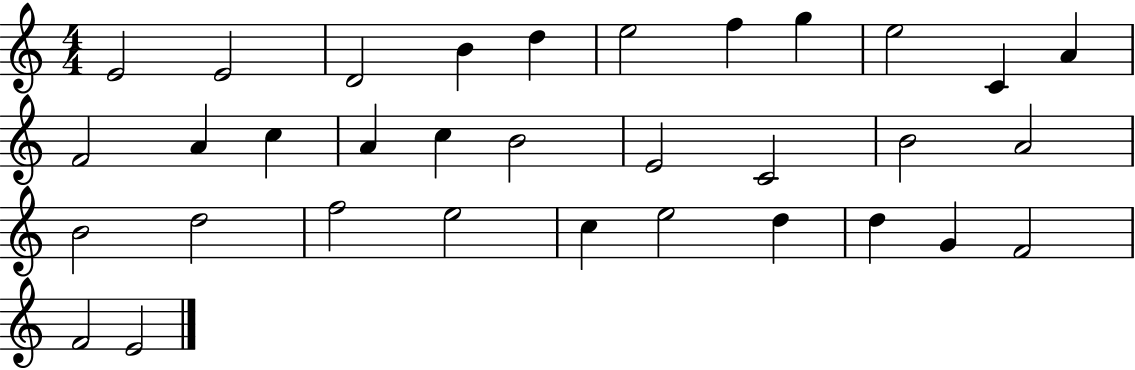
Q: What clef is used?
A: treble